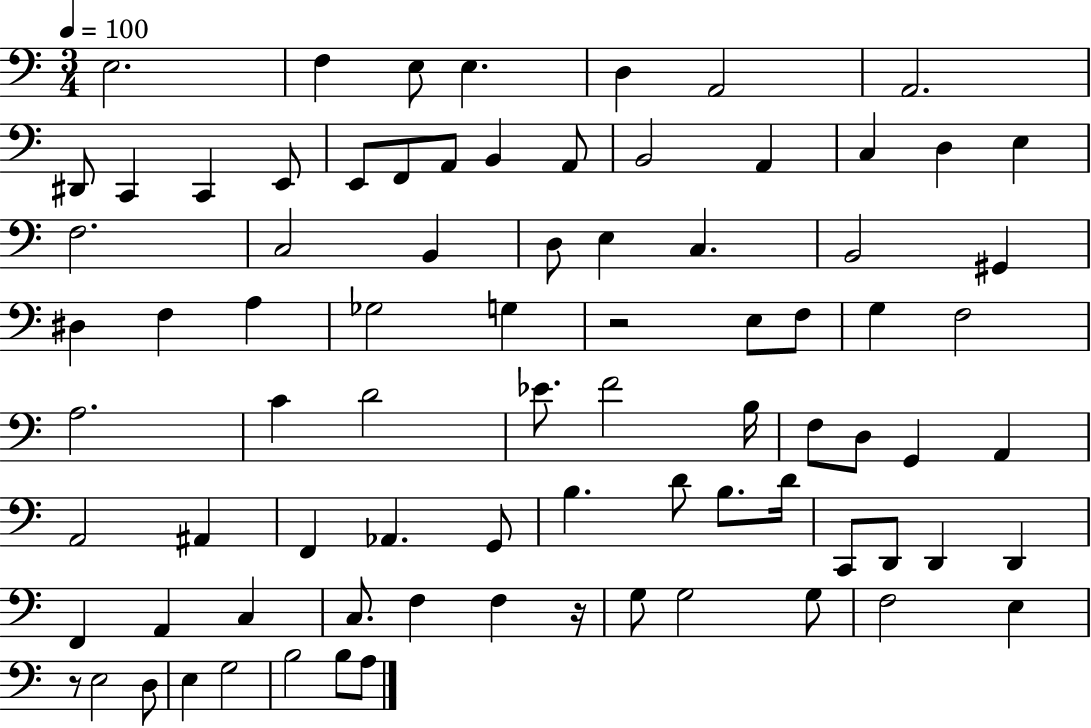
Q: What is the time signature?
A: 3/4